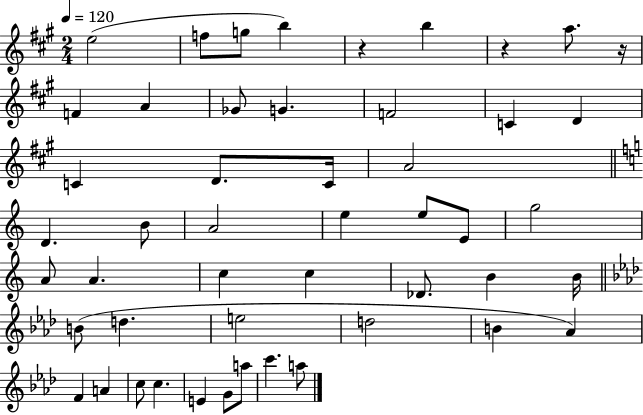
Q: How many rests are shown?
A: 3